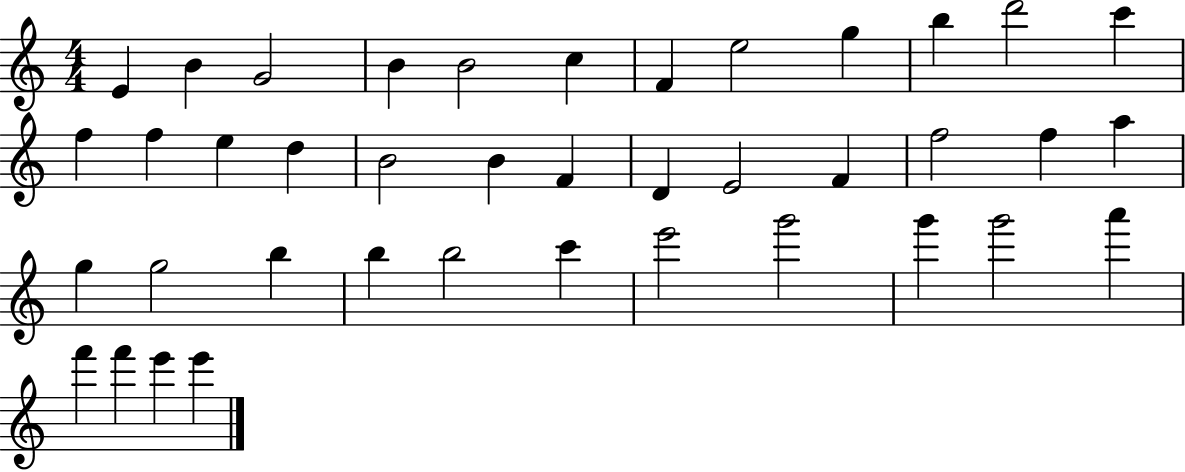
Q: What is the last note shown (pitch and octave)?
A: E6